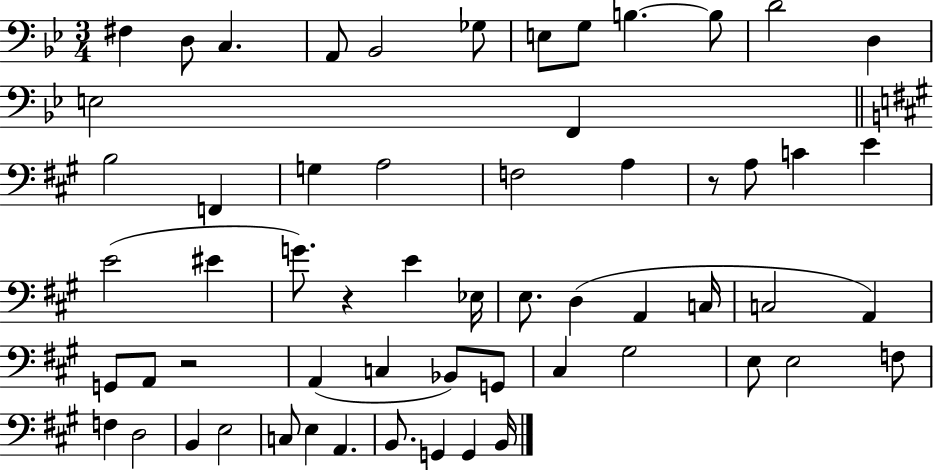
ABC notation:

X:1
T:
M:3/4
L:1/8
K:Bb clef=bass
^F,2 D, C,3 | A,, B,,4 _G, | =E, G, =B,3- =B, | D4 D,2 |
=E,4 F,,2 ||
K:A clef=bass
B,4 =F,,2 | =G,2 A,4 | =F,4 A,2 | z A, =C2 E2 |
(E4 ^E2 | =G3/2) z2 E2 _E,/2 | E,3/2 (D,2 A,,2 =C,/2 | =C,4 A,,2) |
=G,, A,, z4 | (A,,2 =C,2 _B,,) =G,, | C,2 G,4 | E, E,4 =F, |
=F,2 D,4 | B,,2 E,4 | =C, E,2 A,,3 | B,,3/2 =G,,2 =G,,2 B,,/2 |]